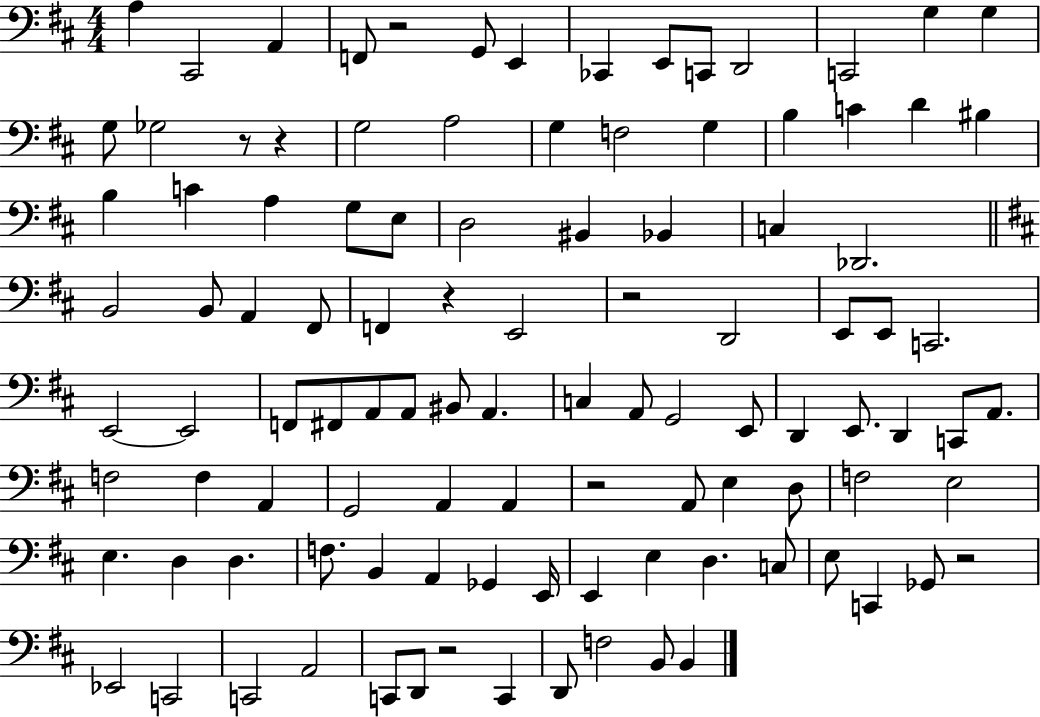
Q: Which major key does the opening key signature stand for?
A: D major